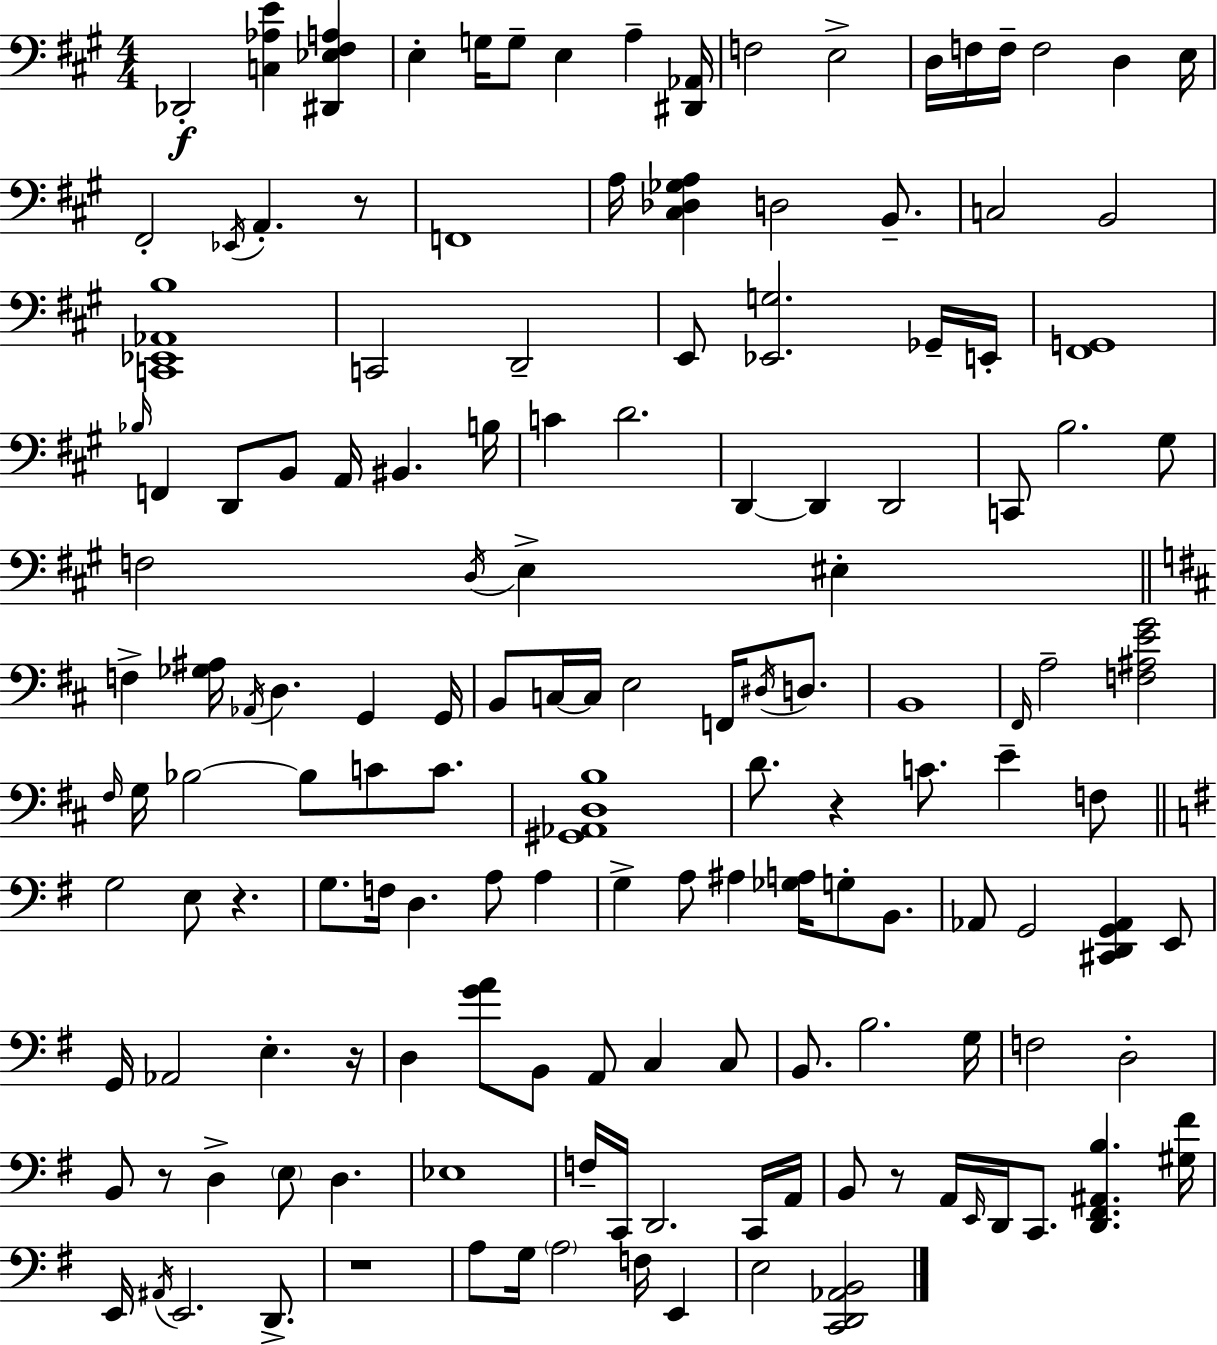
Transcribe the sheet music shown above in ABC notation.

X:1
T:
M:4/4
L:1/8
K:A clef=bass
!f!._D,,4 [=C,_A,E]2 [^D,,_E,F,=A,]2 | .E,2 =G,/2 !tenuto!=G, E,2 !tenuto!A,2 [^D,,_A,,]/2 | =F,4 !accent!E,4 | D,/2 =F,/2 !tenuto!=F,/2 =F,4 D,2 E,/2 |
.F,,4 {/_E,,/2} .A,,3 z | =F,,8 | A,/2 [C,_D,_G,A,]2 =D,4 !tenuto!B,,3/2 | =C,4 B,,4 |
[=C,,_E,,_A,,B,]8 | =C,,4 !tenuto!D,,4 | E,, [_E,,=G,]6 !tenuto!_G,,/2 .=E,,/2 | [F,,=G,,]8 |
{_B,/2} =F,,2 D,, =B,, A,,/2 ^B,,3 =B,/2 | =C2 D6 | D,,2- D,,2 D,,4 | =C,, B,6 G, |
=F,4 {/D,/2} !accent!E,2 .^E,2 ||
K:D clef=bass
!accent!=F,2 [_G,^A,]/2 {/_A,,/2} D,3 =G,,2 =G,,/2 | B,, =C,/2- =C,/2 E,4 =F,,/2 {/^D,/2} =D,3/2 | B,,8 | {F,,/2} !tenuto!A,4 [=F,^A,EG]4 |
{F,/2} G,/2 _B,4- _B, =C =C3/2 | [^G,,_A,,D,B,]8 | D3/2 z2 =C3/2 !tenuto!E2 =F, ||
K:G clef=bass
G,4 E, z3 | G,3/2 =F,/2 D,3 A, A,2 | !accent!G,2 A, ^A,2 [_G,=A,]/2 .=G, B,,3/2 | _A,, G,,4 [^C,,D,,G,,_A,,]2 E,, |
G,,/2 _A,,4 .E,3 z/2 | D,2 [GA] B,, A,, C,2 C, | B,,3/2 B,6 G,/2 | =F,4 .D,4 |
B,, z !accent!D,2 E, D,3 | _E,8 | !tenuto!=F,/2 C,,/2 D,,6 C,,/2 A,,/2 | B,, z A,,/2 {E,,/2} D,,/2 C,,3/2 [D,,F,,^A,,B,]3 [^G,F]/2 |
E,,/2 {/^A,,/2} E,,6 !accent!D,,3/2 | z8 | A, G,/2 A,4 =F,/2 E,,2 | E,4 [C,,D,,_A,,B,,]4 |]